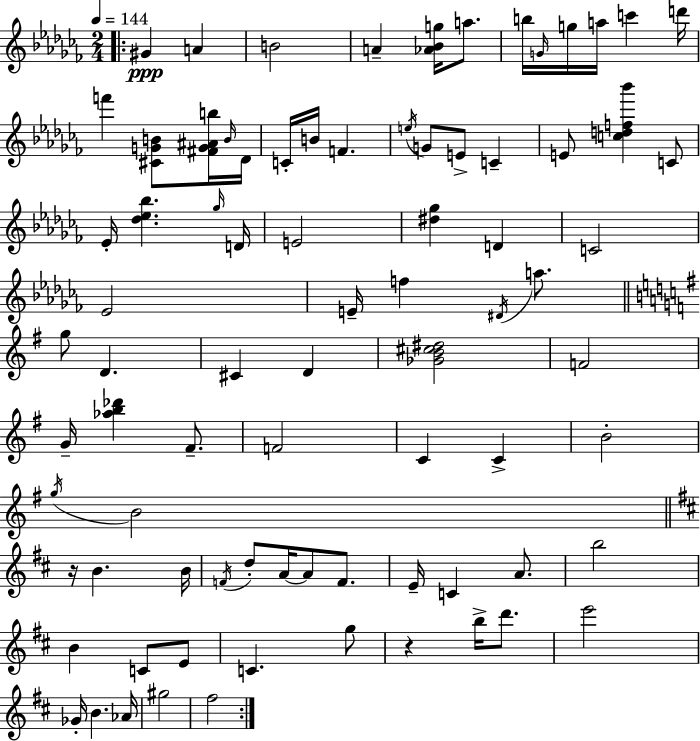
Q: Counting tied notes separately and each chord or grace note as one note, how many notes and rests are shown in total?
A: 81